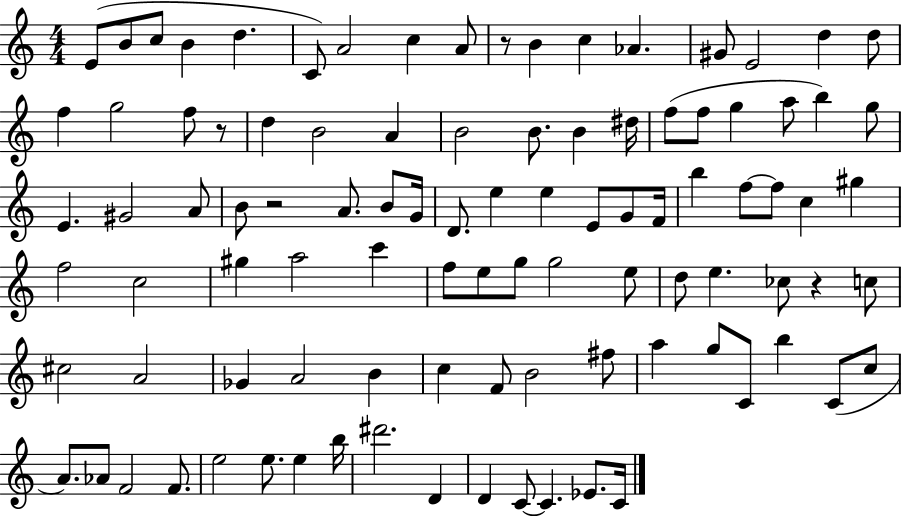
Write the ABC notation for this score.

X:1
T:
M:4/4
L:1/8
K:C
(E B c B2 d3 | C) A4 c2 A | z B2 c2 _A3 | ^G E4 d2 d |
f2 g4 f z | d2 B4 A2 | B4 B3/2 B2 ^d/2 | (f f g2 a b2) g |
E3 ^G4 A | B z4 A3/2 B G/2 | D3/2 e2 e2 E G F/2 | b2 f- f c2 ^g2 |
f4 c4 | ^g2 a4 c'2 | f e g g4 e | d e3 _c z2 =c |
^c4 A4 | _G2 A4 B2 | c2 F B4 ^f | a2 g C b2 (C c |
A3/2) _A F4 F3/2 | e4 e3/2 e2 b/2 | ^d'6 =D2 | D2 C- C3 _E3/2 C/2 |]